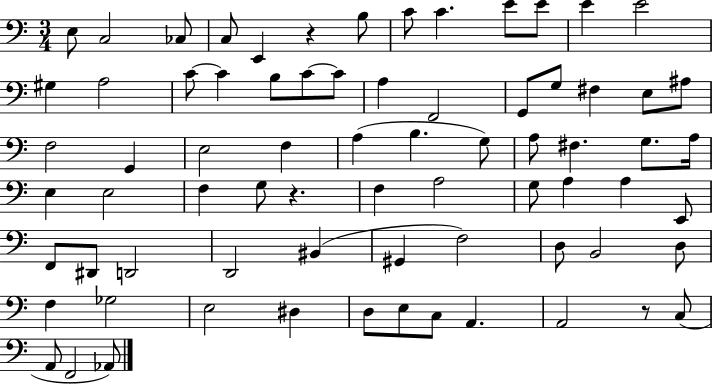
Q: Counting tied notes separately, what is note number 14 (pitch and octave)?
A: A3